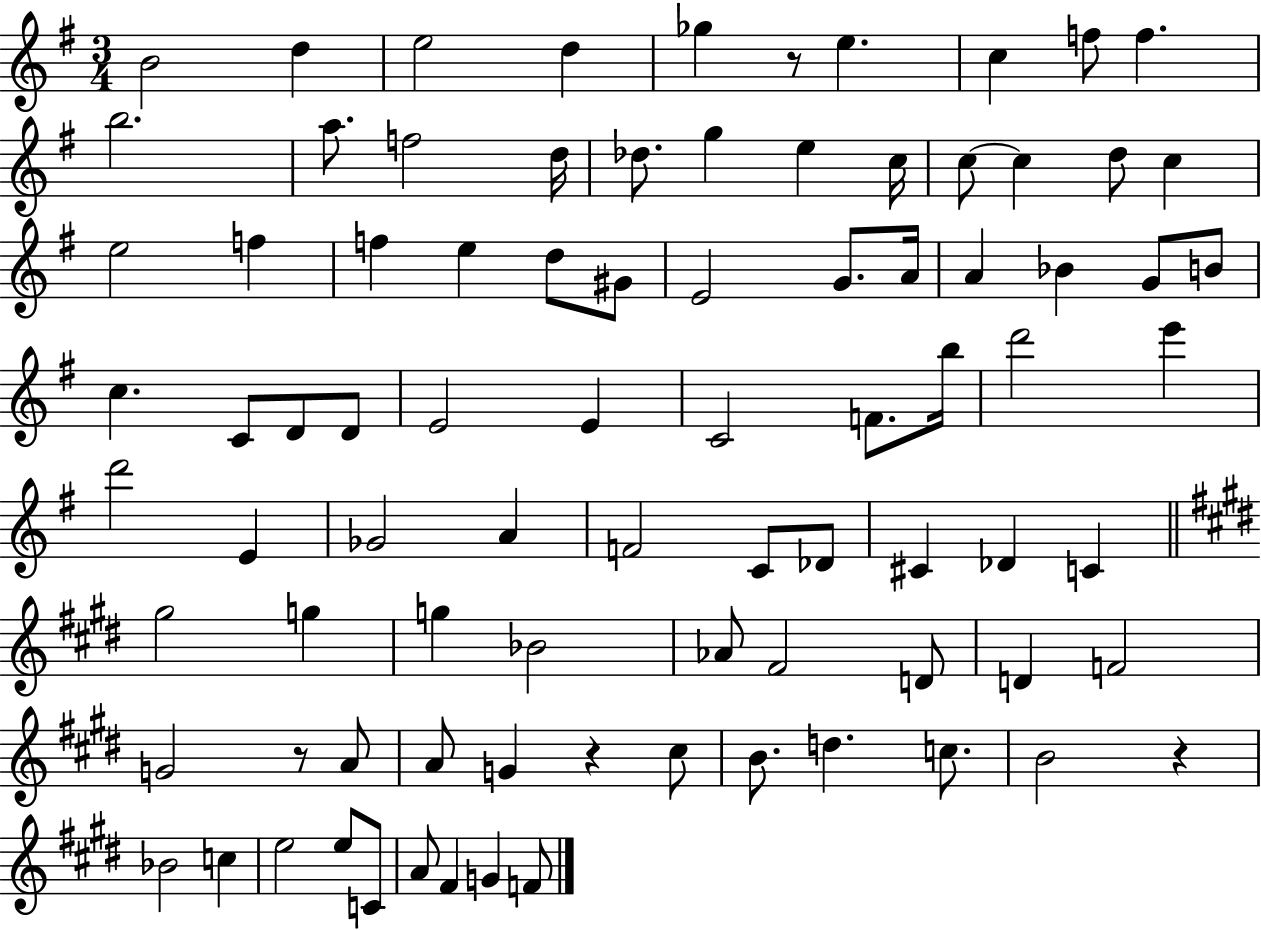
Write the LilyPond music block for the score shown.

{
  \clef treble
  \numericTimeSignature
  \time 3/4
  \key g \major
  b'2 d''4 | e''2 d''4 | ges''4 r8 e''4. | c''4 f''8 f''4. | \break b''2. | a''8. f''2 d''16 | des''8. g''4 e''4 c''16 | c''8~ c''4 d''8 c''4 | \break e''2 f''4 | f''4 e''4 d''8 gis'8 | e'2 g'8. a'16 | a'4 bes'4 g'8 b'8 | \break c''4. c'8 d'8 d'8 | e'2 e'4 | c'2 f'8. b''16 | d'''2 e'''4 | \break d'''2 e'4 | ges'2 a'4 | f'2 c'8 des'8 | cis'4 des'4 c'4 | \break \bar "||" \break \key e \major gis''2 g''4 | g''4 bes'2 | aes'8 fis'2 d'8 | d'4 f'2 | \break g'2 r8 a'8 | a'8 g'4 r4 cis''8 | b'8. d''4. c''8. | b'2 r4 | \break bes'2 c''4 | e''2 e''8 c'8 | a'8 fis'4 g'4 f'8 | \bar "|."
}